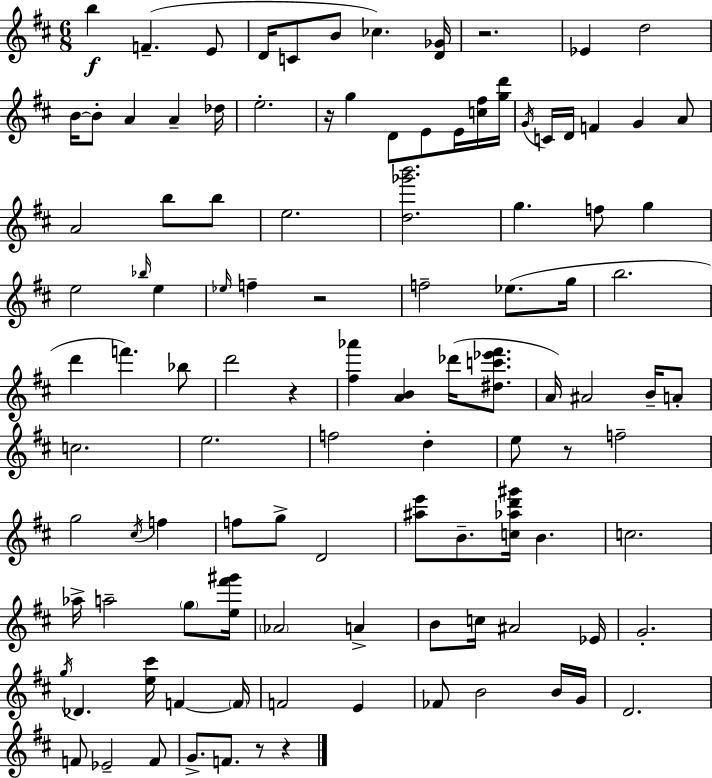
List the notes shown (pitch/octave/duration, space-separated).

B5/q F4/q. E4/e D4/s C4/e B4/e Cb5/q. [D4,Gb4]/s R/h. Eb4/q D5/h B4/s B4/e A4/q A4/q Db5/s E5/h. R/s G5/q D4/e E4/e E4/s [C5,F#5]/s [G5,D6]/s {G4/s} C4/s D4/s F4/q G4/q A4/e A4/h B5/e B5/e E5/h. [D5,Gb6,B6]/h. G5/q. F5/e G5/q E5/h {Bb5/s} E5/q {Eb5/s} F5/q R/h F5/h Eb5/e. G5/s B5/h. D6/q F6/q. Bb5/e D6/h R/q [F#5,Ab6]/q [A4,B4]/q Db6/s [D#5,C6,Eb6,F#6]/e. A4/s A#4/h B4/s A4/e C5/h. E5/h. F5/h D5/q E5/e R/e F5/h G5/h {C#5/s} F5/q F5/e G5/e D4/h [A#5,E6]/e B4/e. [C5,Ab5,D6,G#6]/s B4/q. C5/h. Ab5/s A5/h G5/e [E5,F#6,G#6]/s Ab4/h A4/q B4/e C5/s A#4/h Eb4/s G4/h. {G5/s} Db4/q. [E5,C#6]/s F4/q F4/s F4/h E4/q Fb4/e B4/h B4/s G4/s D4/h. F4/e Eb4/h F4/e G4/e. F4/e. R/e R/q